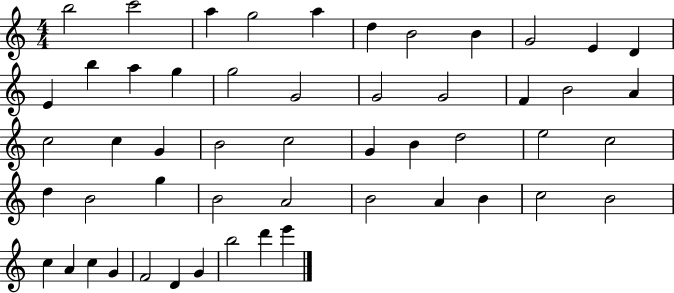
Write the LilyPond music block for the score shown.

{
  \clef treble
  \numericTimeSignature
  \time 4/4
  \key c \major
  b''2 c'''2 | a''4 g''2 a''4 | d''4 b'2 b'4 | g'2 e'4 d'4 | \break e'4 b''4 a''4 g''4 | g''2 g'2 | g'2 g'2 | f'4 b'2 a'4 | \break c''2 c''4 g'4 | b'2 c''2 | g'4 b'4 d''2 | e''2 c''2 | \break d''4 b'2 g''4 | b'2 a'2 | b'2 a'4 b'4 | c''2 b'2 | \break c''4 a'4 c''4 g'4 | f'2 d'4 g'4 | b''2 d'''4 e'''4 | \bar "|."
}